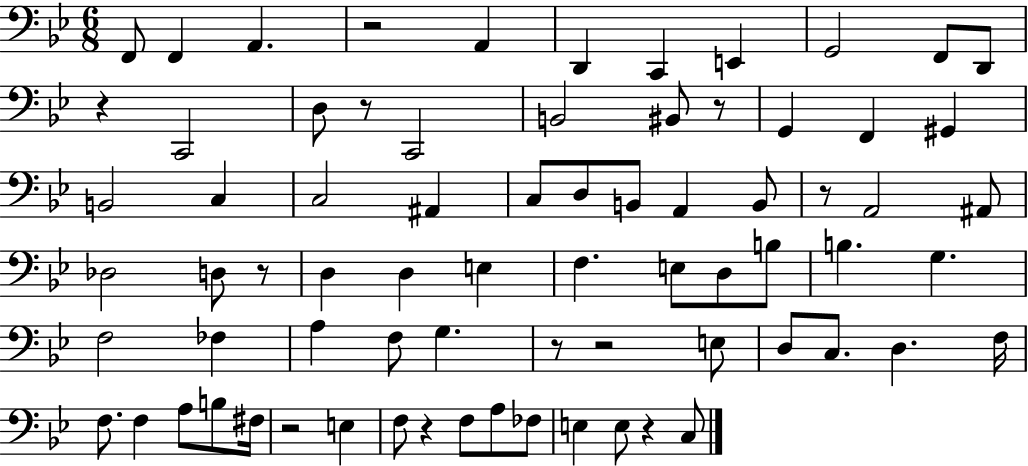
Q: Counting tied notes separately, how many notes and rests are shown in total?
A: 74